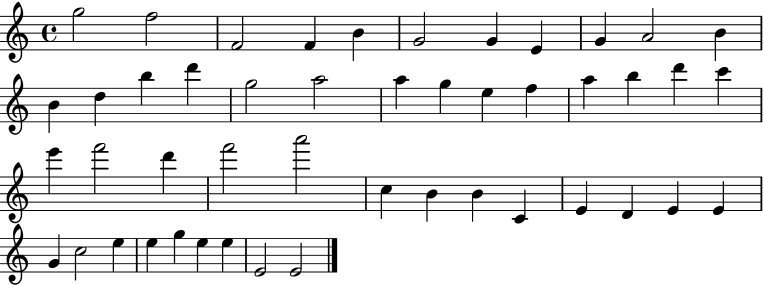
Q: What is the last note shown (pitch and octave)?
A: E4